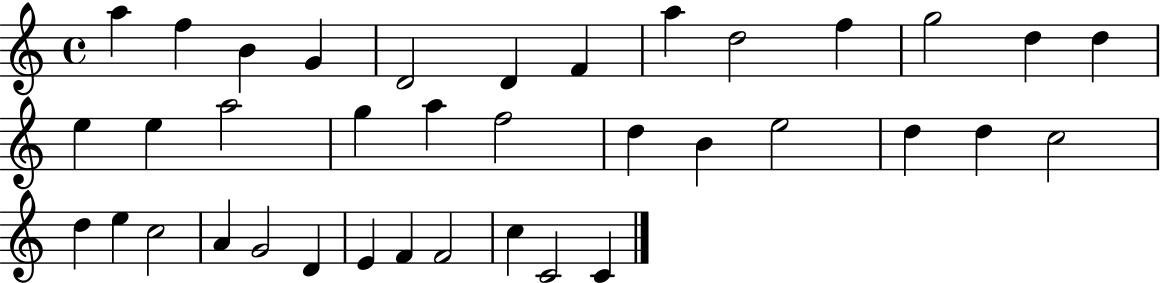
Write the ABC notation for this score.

X:1
T:
M:C
L:1/8
K:C
a2 f2 B2 G2 | D4 D2 F2 | a2 d4 f2 | g4 d2 d2 |
e2 e2 a4 | g2 a2 f4 | d2 B2 e4 | d2 d2 c4 |
d2 e2 c4 | A2 G4 D2 | E2 F2 F4 | c2 C4 C2 |]